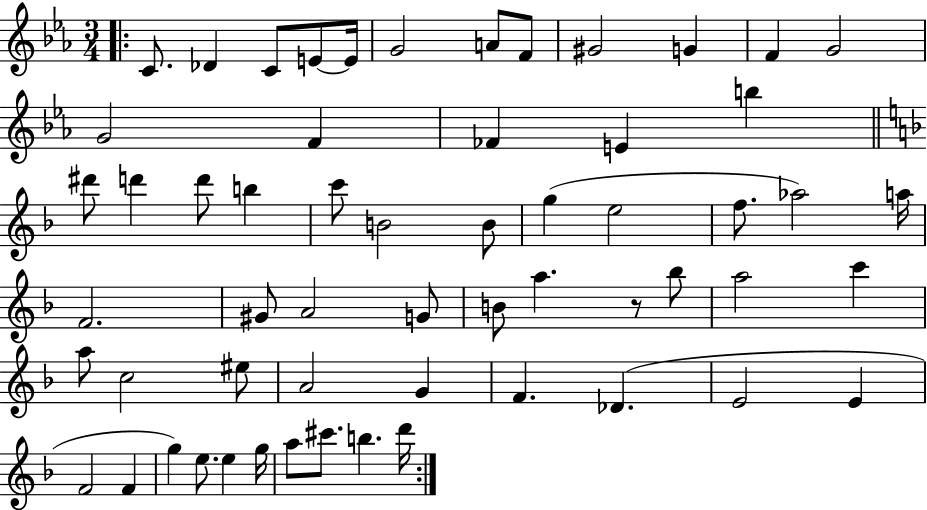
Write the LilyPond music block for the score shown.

{
  \clef treble
  \numericTimeSignature
  \time 3/4
  \key ees \major
  \repeat volta 2 { \bar ".|:" c'8. des'4 c'8 e'8~ e'16 | g'2 a'8 f'8 | gis'2 g'4 | f'4 g'2 | \break g'2 f'4 | fes'4 e'4 b''4 | \bar "||" \break \key f \major dis'''8 d'''4 d'''8 b''4 | c'''8 b'2 b'8 | g''4( e''2 | f''8. aes''2) a''16 | \break f'2. | gis'8 a'2 g'8 | b'8 a''4. r8 bes''8 | a''2 c'''4 | \break a''8 c''2 eis''8 | a'2 g'4 | f'4. des'4.( | e'2 e'4 | \break f'2 f'4 | g''4) e''8. e''4 g''16 | a''8 cis'''8. b''4. d'''16 | }
}